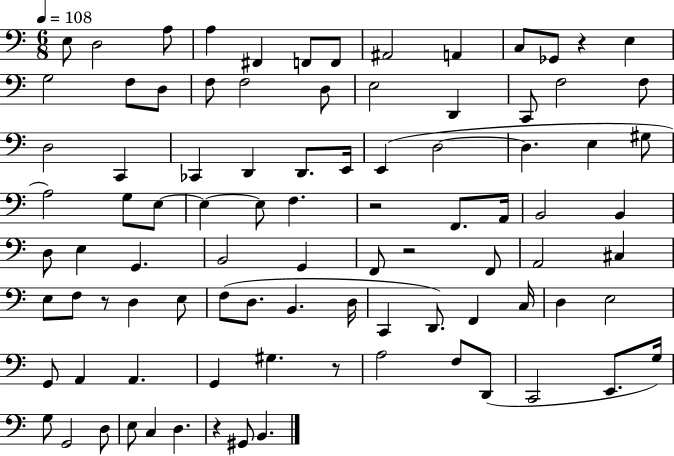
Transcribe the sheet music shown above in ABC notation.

X:1
T:
M:6/8
L:1/8
Q:1/4=108
K:C clef=bass
E, D,4 A, | A,2 ^F,,2 =F,, =F,, | ^A,,4 =A,,2 | C, _G,, z2 E,2 |
G,4 F, D, | F, F,4 D, | E,4 D,,2 | C,, F,4 F, |
D,4 C,,2 | _C,,2 D,,2 D,,3/2 E,,/2 | (E,,2 D,4- | D,3 E,2 ^G, |
A,4) G, E,- | E,2- E, F,3 | z4 F,,3/2 A,,/2 | B,,4 B,,2 |
D, E,2 G,,3 | B,,4 G,,2 | F,, z4 F,, | A,,4 ^C,2 |
E, F, z D,2 E, | (F, D,3/2 B,,3 D,/2 | C,,2 D,,3/2) F,,2 C,/2 | D,2 E,4 |
G,, A,,2 A,,3 | G,,2 ^G,3 z | A,4 F, (D,, | C,,4 E,,3/2 G,/2) |
G, G,,4 D, | E, C,2 D,3 | z2 ^G,, B,,3 |]